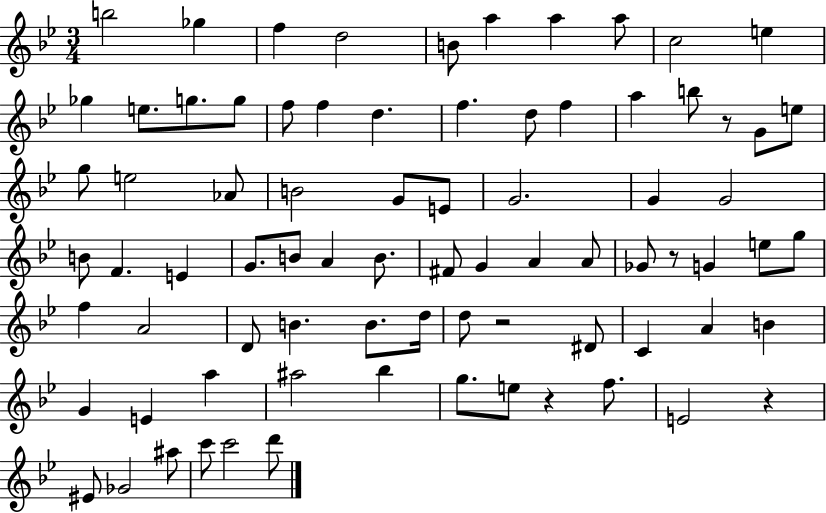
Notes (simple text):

B5/h Gb5/q F5/q D5/h B4/e A5/q A5/q A5/e C5/h E5/q Gb5/q E5/e. G5/e. G5/e F5/e F5/q D5/q. F5/q. D5/e F5/q A5/q B5/e R/e G4/e E5/e G5/e E5/h Ab4/e B4/h G4/e E4/e G4/h. G4/q G4/h B4/e F4/q. E4/q G4/e. B4/e A4/q B4/e. F#4/e G4/q A4/q A4/e Gb4/e R/e G4/q E5/e G5/e F5/q A4/h D4/e B4/q. B4/e. D5/s D5/e R/h D#4/e C4/q A4/q B4/q G4/q E4/q A5/q A#5/h Bb5/q G5/e. E5/e R/q F5/e. E4/h R/q E#4/e Gb4/h A#5/e C6/e C6/h D6/e